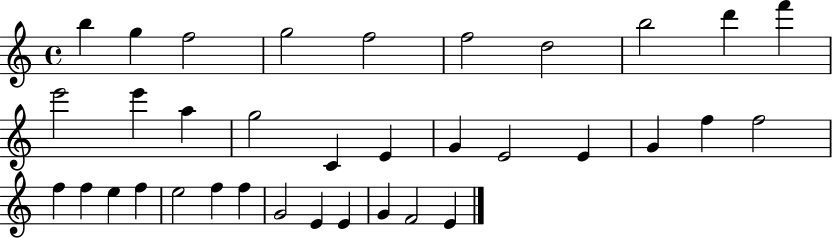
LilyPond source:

{
  \clef treble
  \time 4/4
  \defaultTimeSignature
  \key c \major
  b''4 g''4 f''2 | g''2 f''2 | f''2 d''2 | b''2 d'''4 f'''4 | \break e'''2 e'''4 a''4 | g''2 c'4 e'4 | g'4 e'2 e'4 | g'4 f''4 f''2 | \break f''4 f''4 e''4 f''4 | e''2 f''4 f''4 | g'2 e'4 e'4 | g'4 f'2 e'4 | \break \bar "|."
}